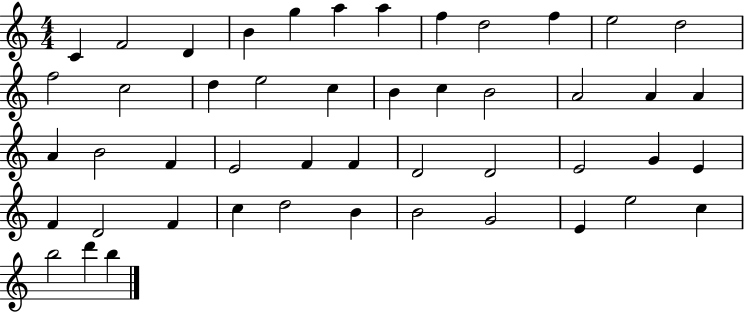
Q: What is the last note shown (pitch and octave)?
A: B5